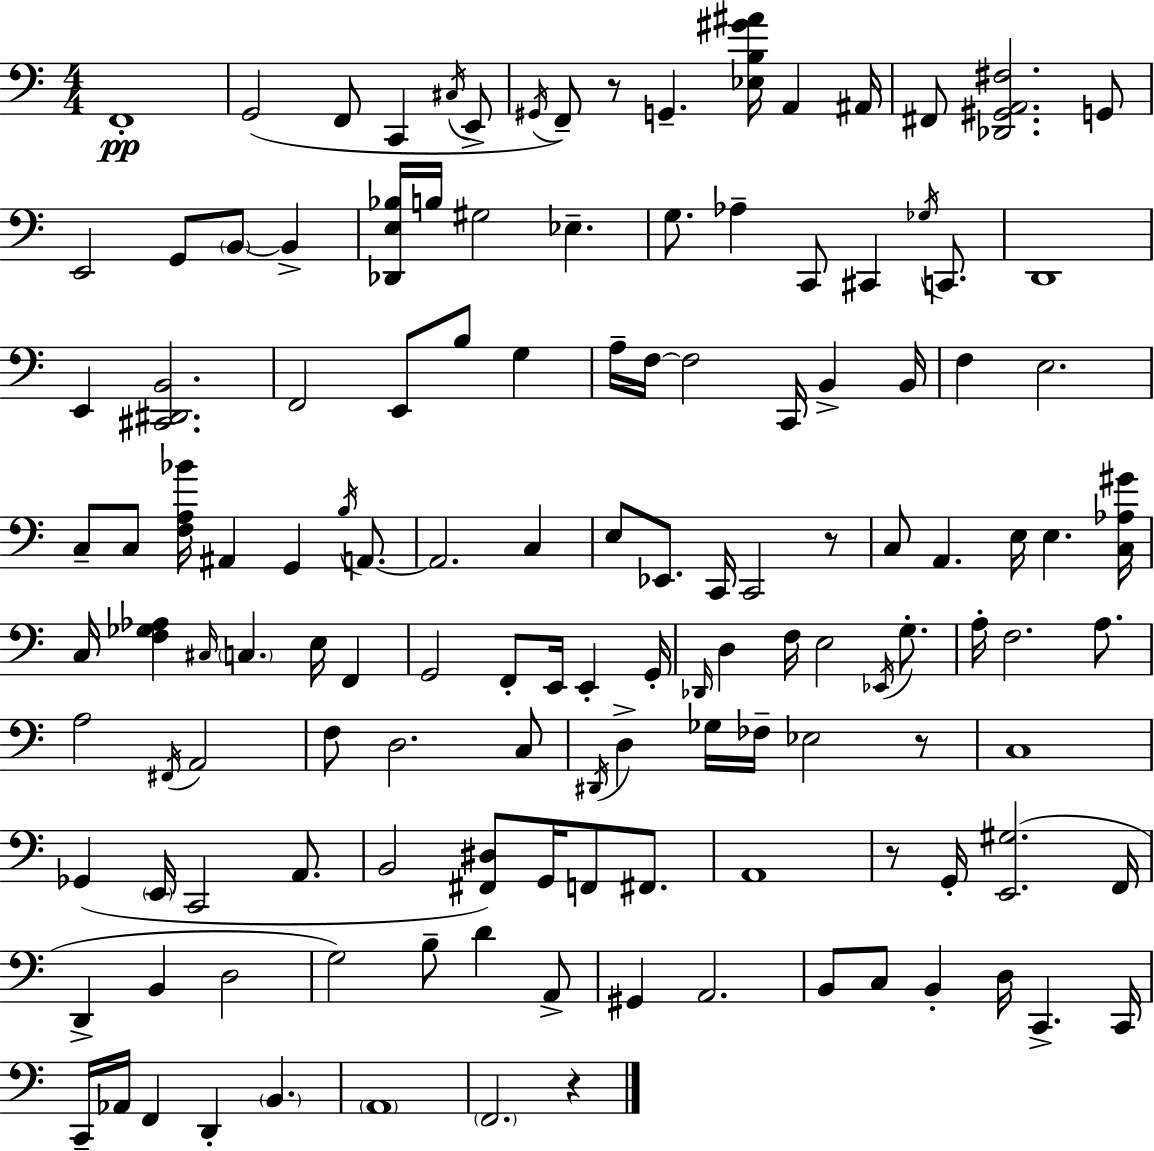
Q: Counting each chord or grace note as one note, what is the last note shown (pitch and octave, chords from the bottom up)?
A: F2